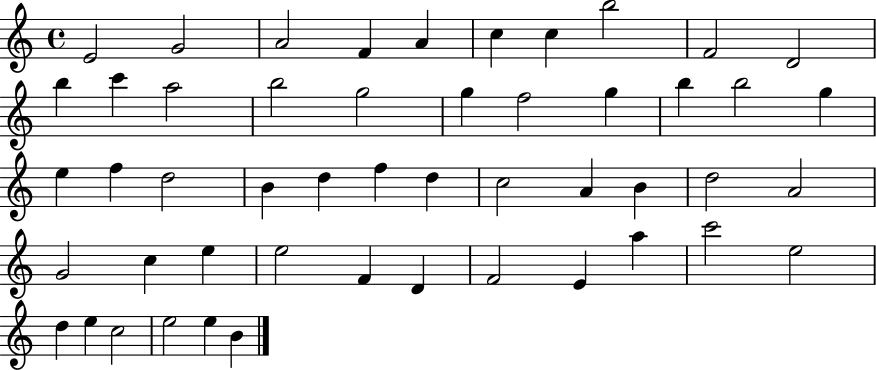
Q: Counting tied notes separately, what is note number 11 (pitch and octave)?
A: B5